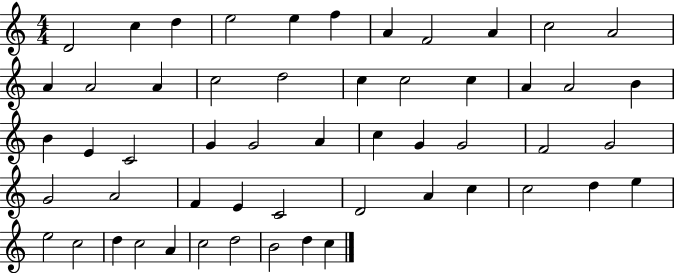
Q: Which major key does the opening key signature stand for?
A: C major